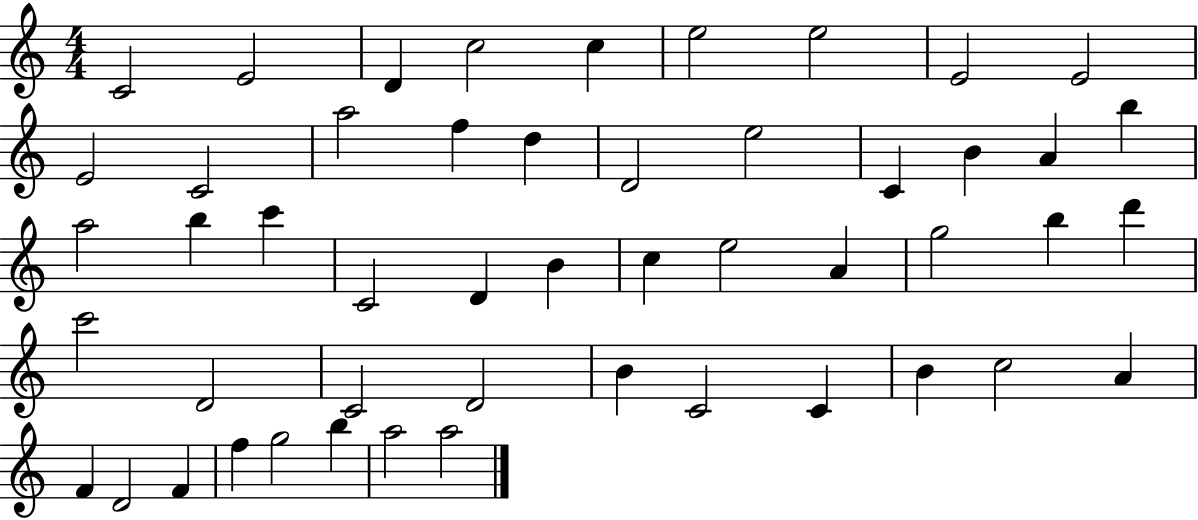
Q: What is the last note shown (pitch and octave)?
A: A5